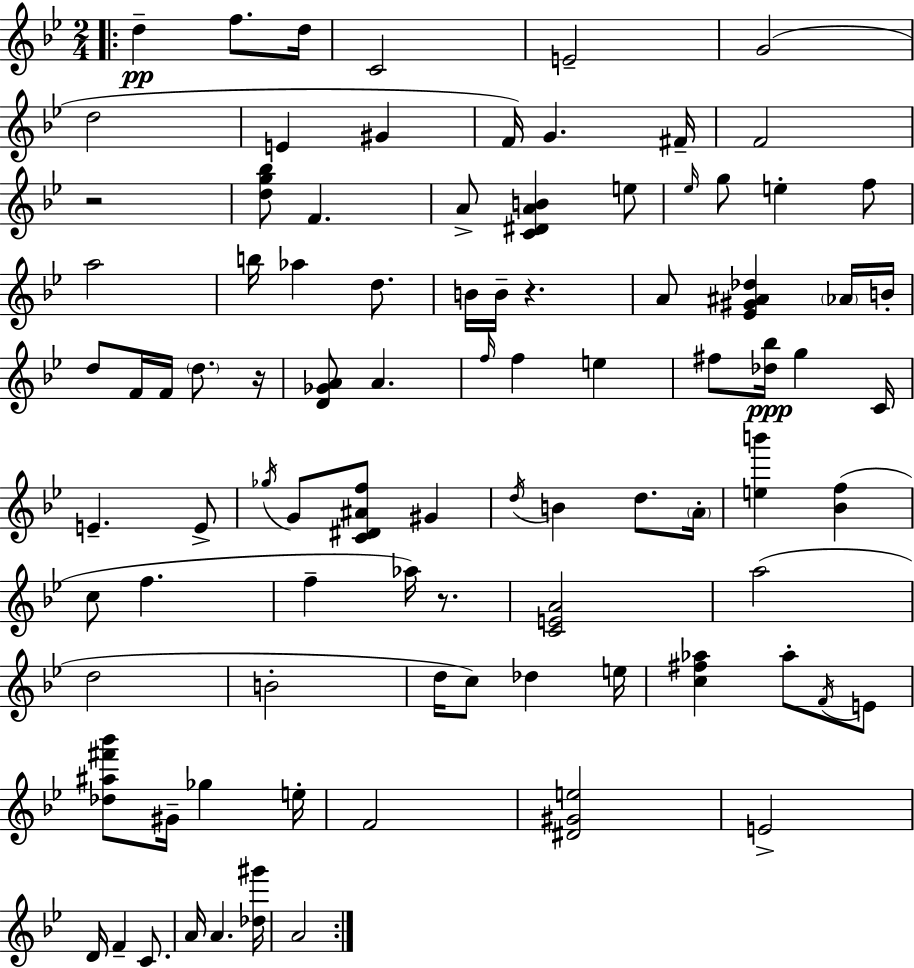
D5/q F5/e. D5/s C4/h E4/h G4/h D5/h E4/q G#4/q F4/s G4/q. F#4/s F4/h R/h [D5,G5,Bb5]/e F4/q. A4/e [C4,D#4,A4,B4]/q E5/e {Eb5/s} G5/e E5/q F5/e A5/h B5/s Ab5/q D5/e. B4/s B4/s R/q. A4/e [Eb4,G#4,A#4,Db5]/q Ab4/s B4/s D5/e F4/s F4/s D5/e. R/s [D4,Gb4,A4]/e A4/q. {F5/s} F5/q E5/q F#5/e [Db5,Bb5]/s G5/q C4/s E4/q. E4/e {Gb5/s} G4/e [C4,D#4,A#4,F5]/e G#4/q {D5/s} B4/q D5/e. A4/s [E5,B6]/q [Bb4,F5]/q C5/e F5/q. F5/q Ab5/s R/e. [C4,E4,A4]/h A5/h D5/h B4/h D5/s C5/e Db5/q E5/s [C5,F#5,Ab5]/q Ab5/e {F4/s} E4/e [Db5,A#5,F#6,Bb6]/e G#4/s Gb5/q E5/s F4/h [D#4,G#4,E5]/h E4/h D4/s F4/q C4/e. A4/s A4/q. [Db5,G#6]/s A4/h